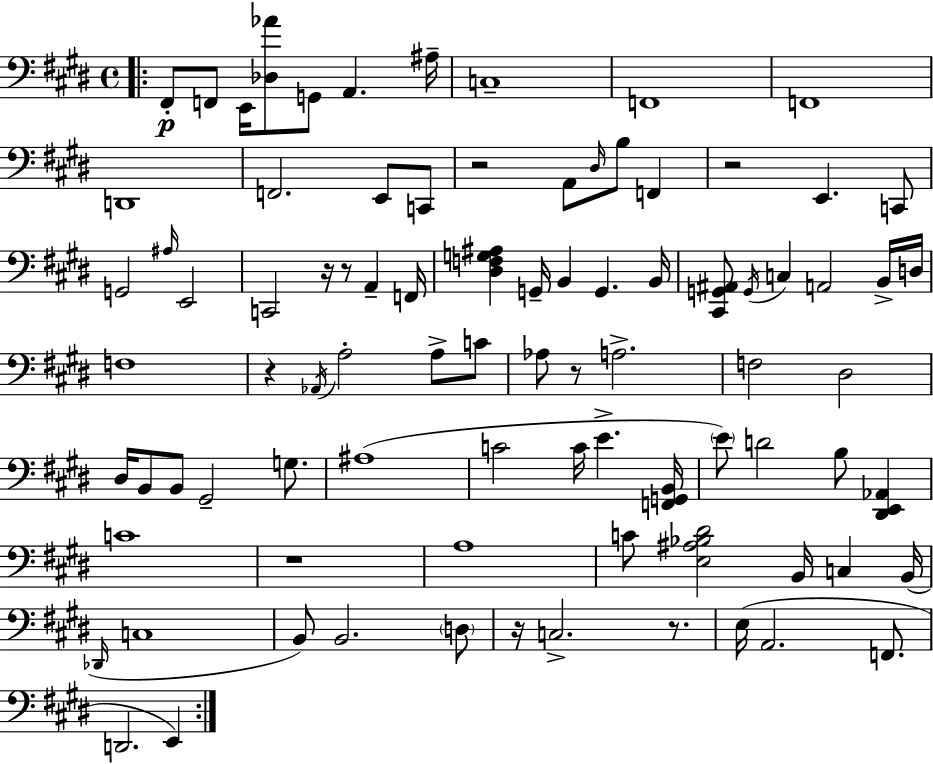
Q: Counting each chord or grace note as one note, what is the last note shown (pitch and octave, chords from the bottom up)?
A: E2